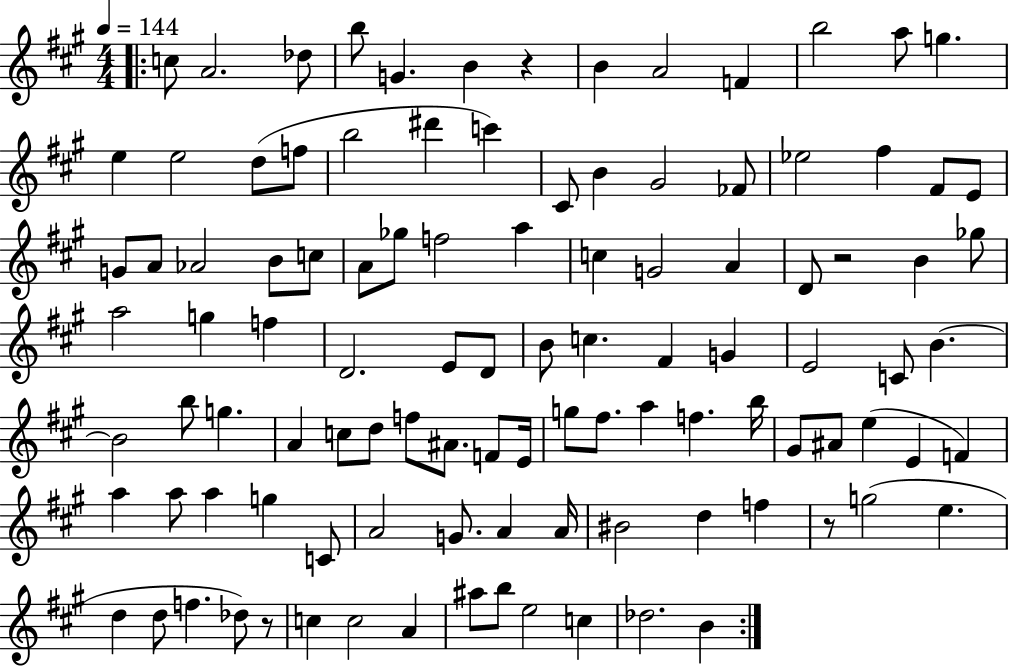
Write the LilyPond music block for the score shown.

{
  \clef treble
  \numericTimeSignature
  \time 4/4
  \key a \major
  \tempo 4 = 144
  \repeat volta 2 { \bar ".|:" c''8 a'2. des''8 | b''8 g'4. b'4 r4 | b'4 a'2 f'4 | b''2 a''8 g''4. | \break e''4 e''2 d''8( f''8 | b''2 dis'''4 c'''4) | cis'8 b'4 gis'2 fes'8 | ees''2 fis''4 fis'8 e'8 | \break g'8 a'8 aes'2 b'8 c''8 | a'8 ges''8 f''2 a''4 | c''4 g'2 a'4 | d'8 r2 b'4 ges''8 | \break a''2 g''4 f''4 | d'2. e'8 d'8 | b'8 c''4. fis'4 g'4 | e'2 c'8 b'4.~ | \break b'2 b''8 g''4. | a'4 c''8 d''8 f''8 ais'8. f'8 e'16 | g''8 fis''8. a''4 f''4. b''16 | gis'8 ais'8 e''4( e'4 f'4) | \break a''4 a''8 a''4 g''4 c'8 | a'2 g'8. a'4 a'16 | bis'2 d''4 f''4 | r8 g''2( e''4. | \break d''4 d''8 f''4. des''8) r8 | c''4 c''2 a'4 | ais''8 b''8 e''2 c''4 | des''2. b'4 | \break }
}